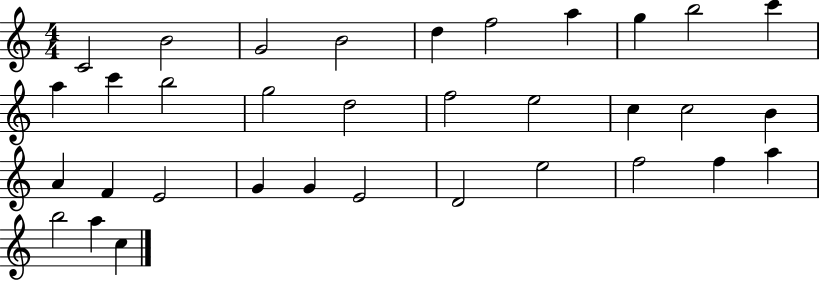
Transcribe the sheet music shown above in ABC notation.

X:1
T:
M:4/4
L:1/8
K:C
C4 B4 | G4 B4 | d2 f4 a2 | g2 b4 c'2 |
a2 c'2 b4 | g4 d4 | f4 e4 | c2 c4 B2 |
A2 F2 E4 | G2 G2 E4 | D4 e4 | f4 f2 a2 |
b4 a2 c2 |]